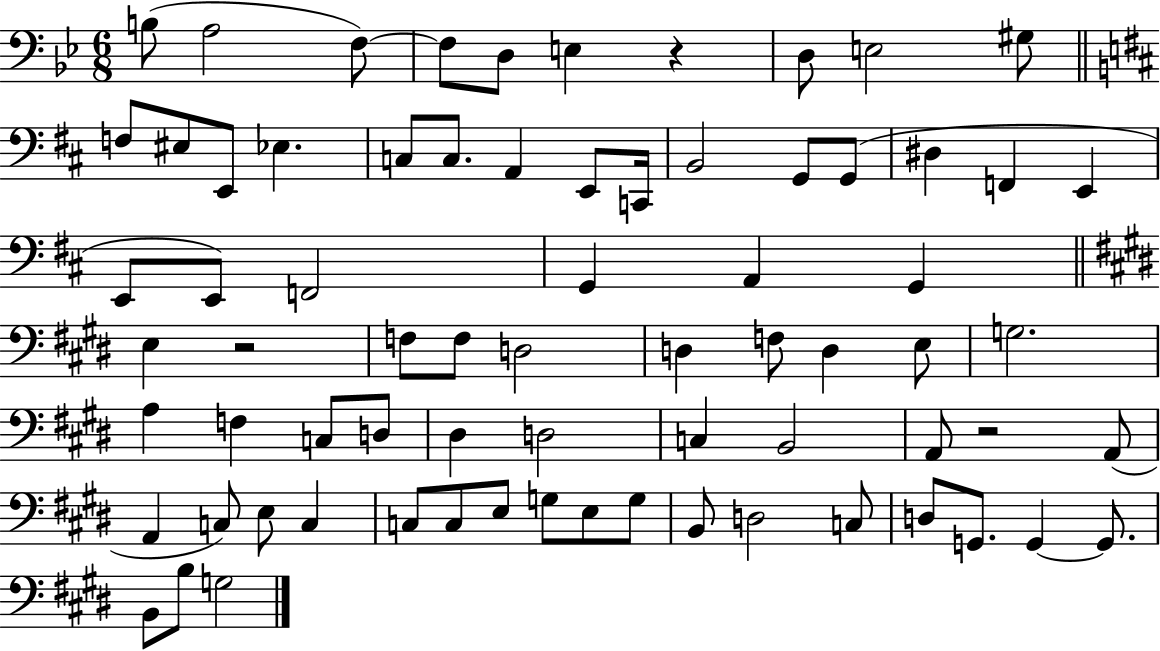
X:1
T:
M:6/8
L:1/8
K:Bb clef=bass
(=B, A,4 F,-) | F, D, =E,2 z2 | D, =E,4 ^G, ||
K:D clef=bass
=F, ^E, =E,, _E,3 | =C, =C,3/2 A,,2 E,, =C,,/2 | B,,4 G,, (G,, | ^D,2 =F,,2 E,,2 |
E,, E,,) =F,,4 | G,,2 A,,2 G,,2 ||
K:E clef=bass
E,2 z4 | =F, =F, =D,4 | =D,2 =F, =D,2 E, | =G,6 |
A,2 =F,2 =C, =D, | D,2 =D,4 | =C,2 B,,4 | A,, z4 (A,, |
A,,2 =C,) E, =C,2 | =C, =C, E, =G, E, =G, | B,, =D,4 =C, | =D, =G,,3/2 =G,,2- =G,,3/2 |
B,, B, =G,4 |]